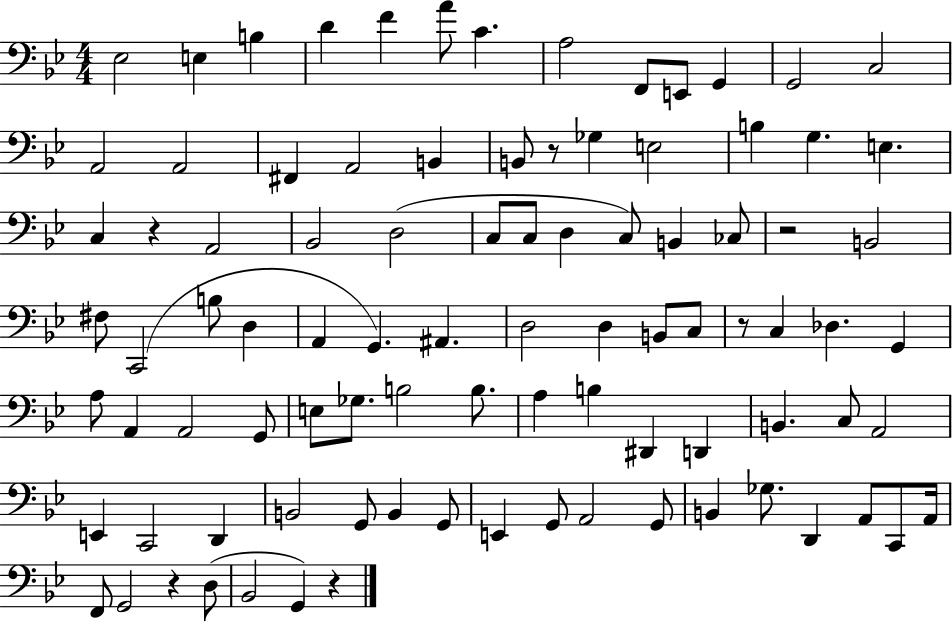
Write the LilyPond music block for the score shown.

{
  \clef bass
  \numericTimeSignature
  \time 4/4
  \key bes \major
  ees2 e4 b4 | d'4 f'4 a'8 c'4. | a2 f,8 e,8 g,4 | g,2 c2 | \break a,2 a,2 | fis,4 a,2 b,4 | b,8 r8 ges4 e2 | b4 g4. e4. | \break c4 r4 a,2 | bes,2 d2( | c8 c8 d4 c8) b,4 ces8 | r2 b,2 | \break fis8 c,2( b8 d4 | a,4 g,4.) ais,4. | d2 d4 b,8 c8 | r8 c4 des4. g,4 | \break a8 a,4 a,2 g,8 | e8 ges8. b2 b8. | a4 b4 dis,4 d,4 | b,4. c8 a,2 | \break e,4 c,2 d,4 | b,2 g,8 b,4 g,8 | e,4 g,8 a,2 g,8 | b,4 ges8. d,4 a,8 c,8 a,16 | \break f,8 g,2 r4 d8( | bes,2 g,4) r4 | \bar "|."
}